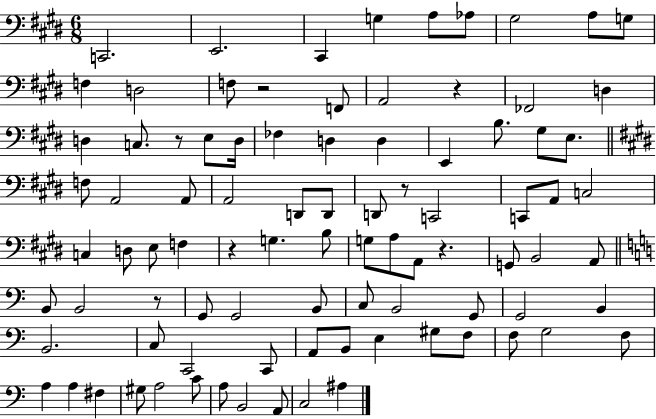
{
  \clef bass
  \numericTimeSignature
  \time 6/8
  \key e \major
  c,2. | e,2. | cis,4 g4 a8 aes8 | gis2 a8 g8 | \break f4 d2 | f8 r2 f,8 | a,2 r4 | fes,2 d4 | \break d4 c8. r8 e8 d16 | fes4 d4 d4 | e,4 b8. gis8 e8. | \bar "||" \break \key e \major f8 a,2 a,8 | a,2 d,8 d,8 | d,8 r8 c,2 | c,8 a,8 c2 | \break c4 d8 e8 f4 | r4 g4. b8 | g8 a8 a,8 r4. | g,8 b,2 a,8 | \break \bar "||" \break \key a \minor b,8 b,2 r8 | g,8 g,2 b,8 | c8 b,2 g,8 | g,2 b,4 | \break b,2. | c8 c,2 c,8 | a,8 b,8 e4 gis8 f8 | f8 g2 f8 | \break a4 a4 fis4 | gis8 a2 c'8 | a8 b,2 a,8 | c2 ais4 | \break \bar "|."
}